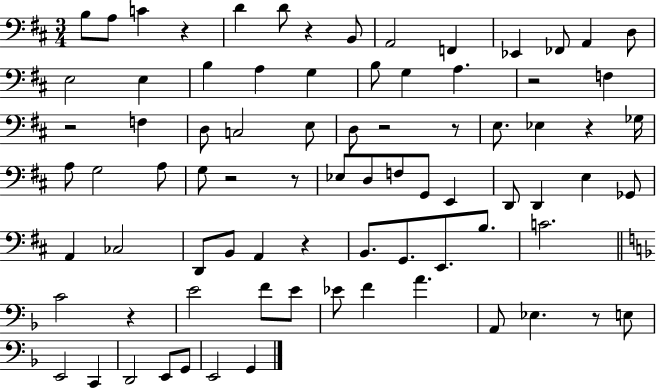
B3/e A3/e C4/q R/q D4/q D4/e R/q B2/e A2/h F2/q Eb2/q Fb2/e A2/q D3/e E3/h E3/q B3/q A3/q G3/q B3/e G3/q A3/q. R/h F3/q R/h F3/q D3/e C3/h E3/e D3/e R/h R/e E3/e. Eb3/q R/q Gb3/s A3/e G3/h A3/e G3/e R/h R/e Eb3/e D3/e F3/e G2/e E2/q D2/e D2/q E3/q Gb2/e A2/q Cb3/h D2/e B2/e A2/q R/q B2/e. G2/e. E2/e. B3/e. C4/h. C4/h R/q E4/h F4/e E4/e Eb4/e F4/q A4/q. A2/e Eb3/q. R/e E3/e E2/h C2/q D2/h E2/e G2/e E2/h G2/q